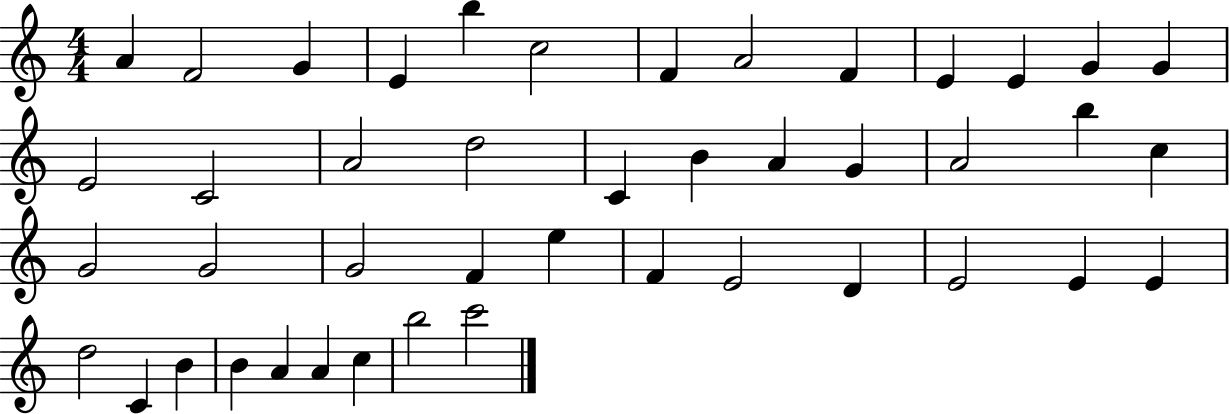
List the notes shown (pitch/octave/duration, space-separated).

A4/q F4/h G4/q E4/q B5/q C5/h F4/q A4/h F4/q E4/q E4/q G4/q G4/q E4/h C4/h A4/h D5/h C4/q B4/q A4/q G4/q A4/h B5/q C5/q G4/h G4/h G4/h F4/q E5/q F4/q E4/h D4/q E4/h E4/q E4/q D5/h C4/q B4/q B4/q A4/q A4/q C5/q B5/h C6/h